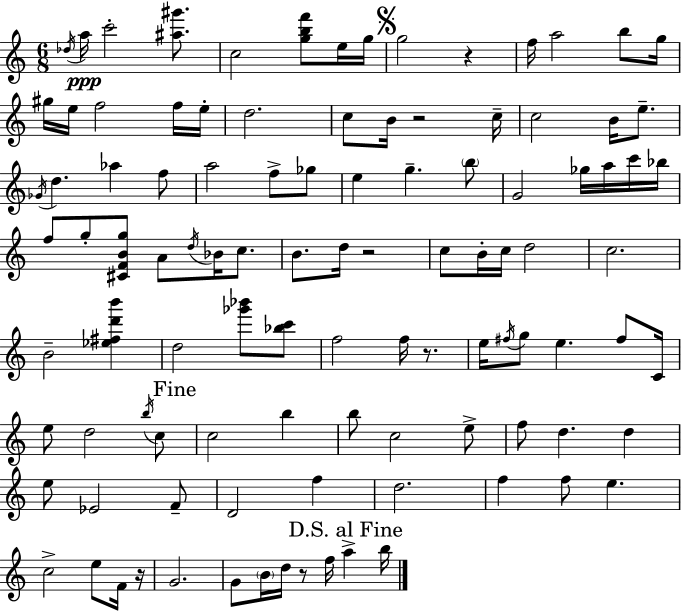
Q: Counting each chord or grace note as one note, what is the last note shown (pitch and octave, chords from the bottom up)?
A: B5